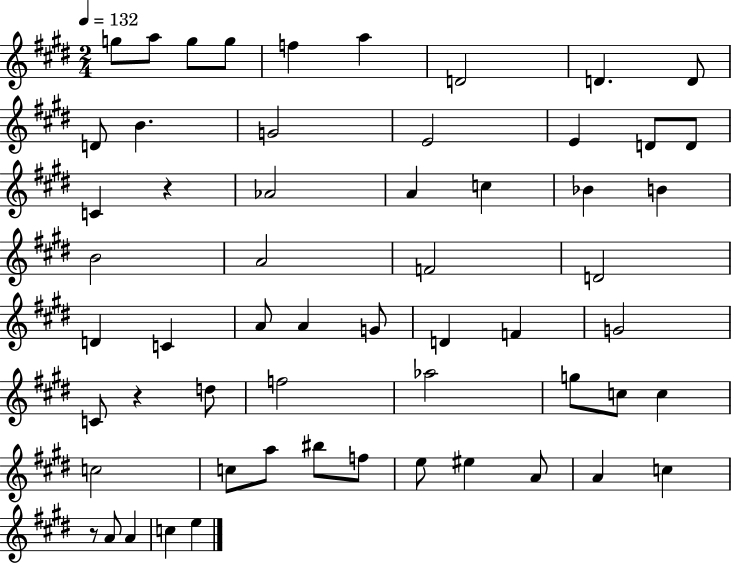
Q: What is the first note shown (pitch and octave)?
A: G5